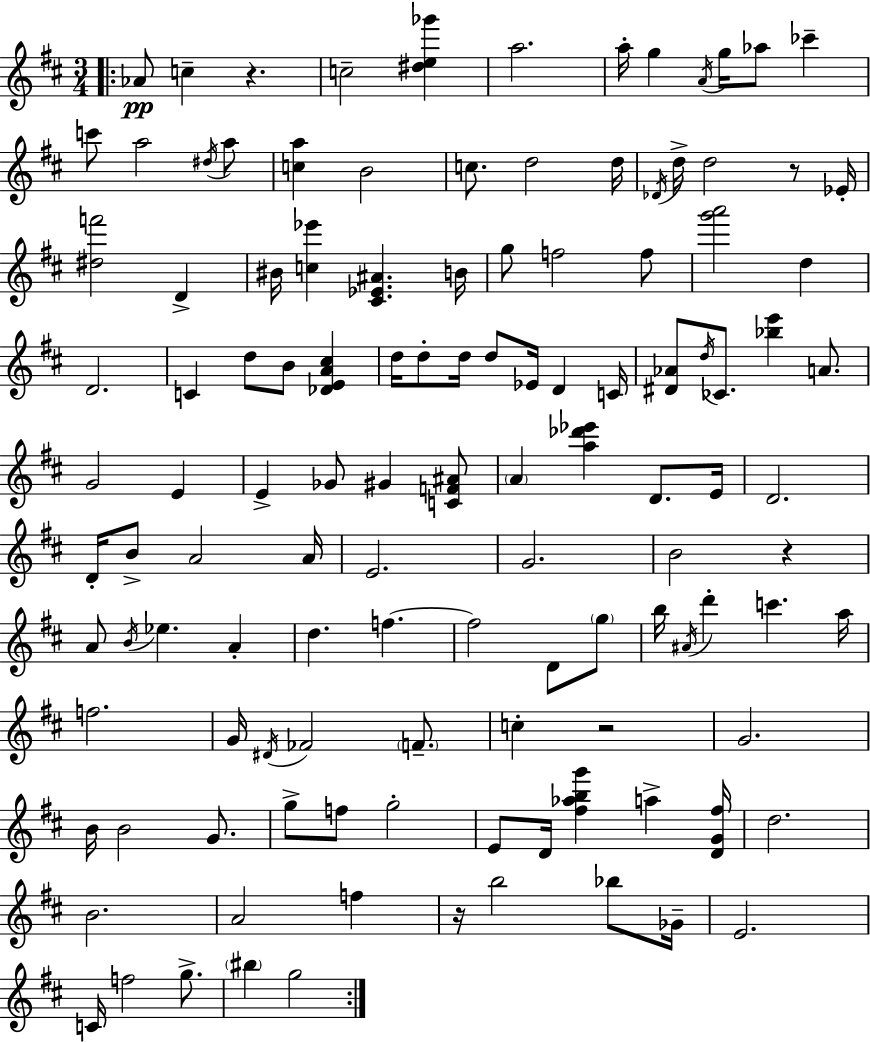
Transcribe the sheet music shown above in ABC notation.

X:1
T:
M:3/4
L:1/8
K:D
|: !pp!_A !tenuto!=c2 z3 | !tenuto!=c4 [^de_g']2 | a6 | .a/2 g2 {/A/2} g/2 _a !tenuto!_c'2 |
=c' a4 {/^d/2} a | [=ca]2 B4 | =c3/2 d4 d/2 | {/_D/2} !accent!=d/2 =d4 z ._E/2 |
[^d=f']4 !accent!=D2 | ^B/2 [=c_e']2 [^C_E^A]3 =B/2 | g =f4 =f | [g'a']4 d2 |
D6 | =C2 d B [_DEA^c]2 | d/2 .d d/2 d _E/2 D2 =C/2 | [^D_A] {/=d/2} _C3/2 [_be']2 =A3/2 |
G4 E2 | !accent!E2 _G ^G2 [=C=F^A] | A2 [a_d'_e']2 =D3/2 =E/2 | D6 |
.D/2 !accent!B A4 A/2 | E6 | G6 | B4 z2 |
A {/B/2} _e3 .A2 | d3 =f3- | =f4 D g | b/2 {/^A/2} .d'2 =c'3 =a/2 |
=f6 | G/2 {/^D/2} _F4 !tenuto!=F3/2 | .=c2 z4 | G6 |
B/2 B4 G3/2 | !accent!g =f .g4 | E D/2 [f_abg']2 !accent!=a2 [DGf]/2 | d6 |
B6 | A4 =f2 | z/2 b4 _b !tenuto!_G/2 | E6 |
=C/2 =f4 !accent!g3/2 | ^b2 g4 :|